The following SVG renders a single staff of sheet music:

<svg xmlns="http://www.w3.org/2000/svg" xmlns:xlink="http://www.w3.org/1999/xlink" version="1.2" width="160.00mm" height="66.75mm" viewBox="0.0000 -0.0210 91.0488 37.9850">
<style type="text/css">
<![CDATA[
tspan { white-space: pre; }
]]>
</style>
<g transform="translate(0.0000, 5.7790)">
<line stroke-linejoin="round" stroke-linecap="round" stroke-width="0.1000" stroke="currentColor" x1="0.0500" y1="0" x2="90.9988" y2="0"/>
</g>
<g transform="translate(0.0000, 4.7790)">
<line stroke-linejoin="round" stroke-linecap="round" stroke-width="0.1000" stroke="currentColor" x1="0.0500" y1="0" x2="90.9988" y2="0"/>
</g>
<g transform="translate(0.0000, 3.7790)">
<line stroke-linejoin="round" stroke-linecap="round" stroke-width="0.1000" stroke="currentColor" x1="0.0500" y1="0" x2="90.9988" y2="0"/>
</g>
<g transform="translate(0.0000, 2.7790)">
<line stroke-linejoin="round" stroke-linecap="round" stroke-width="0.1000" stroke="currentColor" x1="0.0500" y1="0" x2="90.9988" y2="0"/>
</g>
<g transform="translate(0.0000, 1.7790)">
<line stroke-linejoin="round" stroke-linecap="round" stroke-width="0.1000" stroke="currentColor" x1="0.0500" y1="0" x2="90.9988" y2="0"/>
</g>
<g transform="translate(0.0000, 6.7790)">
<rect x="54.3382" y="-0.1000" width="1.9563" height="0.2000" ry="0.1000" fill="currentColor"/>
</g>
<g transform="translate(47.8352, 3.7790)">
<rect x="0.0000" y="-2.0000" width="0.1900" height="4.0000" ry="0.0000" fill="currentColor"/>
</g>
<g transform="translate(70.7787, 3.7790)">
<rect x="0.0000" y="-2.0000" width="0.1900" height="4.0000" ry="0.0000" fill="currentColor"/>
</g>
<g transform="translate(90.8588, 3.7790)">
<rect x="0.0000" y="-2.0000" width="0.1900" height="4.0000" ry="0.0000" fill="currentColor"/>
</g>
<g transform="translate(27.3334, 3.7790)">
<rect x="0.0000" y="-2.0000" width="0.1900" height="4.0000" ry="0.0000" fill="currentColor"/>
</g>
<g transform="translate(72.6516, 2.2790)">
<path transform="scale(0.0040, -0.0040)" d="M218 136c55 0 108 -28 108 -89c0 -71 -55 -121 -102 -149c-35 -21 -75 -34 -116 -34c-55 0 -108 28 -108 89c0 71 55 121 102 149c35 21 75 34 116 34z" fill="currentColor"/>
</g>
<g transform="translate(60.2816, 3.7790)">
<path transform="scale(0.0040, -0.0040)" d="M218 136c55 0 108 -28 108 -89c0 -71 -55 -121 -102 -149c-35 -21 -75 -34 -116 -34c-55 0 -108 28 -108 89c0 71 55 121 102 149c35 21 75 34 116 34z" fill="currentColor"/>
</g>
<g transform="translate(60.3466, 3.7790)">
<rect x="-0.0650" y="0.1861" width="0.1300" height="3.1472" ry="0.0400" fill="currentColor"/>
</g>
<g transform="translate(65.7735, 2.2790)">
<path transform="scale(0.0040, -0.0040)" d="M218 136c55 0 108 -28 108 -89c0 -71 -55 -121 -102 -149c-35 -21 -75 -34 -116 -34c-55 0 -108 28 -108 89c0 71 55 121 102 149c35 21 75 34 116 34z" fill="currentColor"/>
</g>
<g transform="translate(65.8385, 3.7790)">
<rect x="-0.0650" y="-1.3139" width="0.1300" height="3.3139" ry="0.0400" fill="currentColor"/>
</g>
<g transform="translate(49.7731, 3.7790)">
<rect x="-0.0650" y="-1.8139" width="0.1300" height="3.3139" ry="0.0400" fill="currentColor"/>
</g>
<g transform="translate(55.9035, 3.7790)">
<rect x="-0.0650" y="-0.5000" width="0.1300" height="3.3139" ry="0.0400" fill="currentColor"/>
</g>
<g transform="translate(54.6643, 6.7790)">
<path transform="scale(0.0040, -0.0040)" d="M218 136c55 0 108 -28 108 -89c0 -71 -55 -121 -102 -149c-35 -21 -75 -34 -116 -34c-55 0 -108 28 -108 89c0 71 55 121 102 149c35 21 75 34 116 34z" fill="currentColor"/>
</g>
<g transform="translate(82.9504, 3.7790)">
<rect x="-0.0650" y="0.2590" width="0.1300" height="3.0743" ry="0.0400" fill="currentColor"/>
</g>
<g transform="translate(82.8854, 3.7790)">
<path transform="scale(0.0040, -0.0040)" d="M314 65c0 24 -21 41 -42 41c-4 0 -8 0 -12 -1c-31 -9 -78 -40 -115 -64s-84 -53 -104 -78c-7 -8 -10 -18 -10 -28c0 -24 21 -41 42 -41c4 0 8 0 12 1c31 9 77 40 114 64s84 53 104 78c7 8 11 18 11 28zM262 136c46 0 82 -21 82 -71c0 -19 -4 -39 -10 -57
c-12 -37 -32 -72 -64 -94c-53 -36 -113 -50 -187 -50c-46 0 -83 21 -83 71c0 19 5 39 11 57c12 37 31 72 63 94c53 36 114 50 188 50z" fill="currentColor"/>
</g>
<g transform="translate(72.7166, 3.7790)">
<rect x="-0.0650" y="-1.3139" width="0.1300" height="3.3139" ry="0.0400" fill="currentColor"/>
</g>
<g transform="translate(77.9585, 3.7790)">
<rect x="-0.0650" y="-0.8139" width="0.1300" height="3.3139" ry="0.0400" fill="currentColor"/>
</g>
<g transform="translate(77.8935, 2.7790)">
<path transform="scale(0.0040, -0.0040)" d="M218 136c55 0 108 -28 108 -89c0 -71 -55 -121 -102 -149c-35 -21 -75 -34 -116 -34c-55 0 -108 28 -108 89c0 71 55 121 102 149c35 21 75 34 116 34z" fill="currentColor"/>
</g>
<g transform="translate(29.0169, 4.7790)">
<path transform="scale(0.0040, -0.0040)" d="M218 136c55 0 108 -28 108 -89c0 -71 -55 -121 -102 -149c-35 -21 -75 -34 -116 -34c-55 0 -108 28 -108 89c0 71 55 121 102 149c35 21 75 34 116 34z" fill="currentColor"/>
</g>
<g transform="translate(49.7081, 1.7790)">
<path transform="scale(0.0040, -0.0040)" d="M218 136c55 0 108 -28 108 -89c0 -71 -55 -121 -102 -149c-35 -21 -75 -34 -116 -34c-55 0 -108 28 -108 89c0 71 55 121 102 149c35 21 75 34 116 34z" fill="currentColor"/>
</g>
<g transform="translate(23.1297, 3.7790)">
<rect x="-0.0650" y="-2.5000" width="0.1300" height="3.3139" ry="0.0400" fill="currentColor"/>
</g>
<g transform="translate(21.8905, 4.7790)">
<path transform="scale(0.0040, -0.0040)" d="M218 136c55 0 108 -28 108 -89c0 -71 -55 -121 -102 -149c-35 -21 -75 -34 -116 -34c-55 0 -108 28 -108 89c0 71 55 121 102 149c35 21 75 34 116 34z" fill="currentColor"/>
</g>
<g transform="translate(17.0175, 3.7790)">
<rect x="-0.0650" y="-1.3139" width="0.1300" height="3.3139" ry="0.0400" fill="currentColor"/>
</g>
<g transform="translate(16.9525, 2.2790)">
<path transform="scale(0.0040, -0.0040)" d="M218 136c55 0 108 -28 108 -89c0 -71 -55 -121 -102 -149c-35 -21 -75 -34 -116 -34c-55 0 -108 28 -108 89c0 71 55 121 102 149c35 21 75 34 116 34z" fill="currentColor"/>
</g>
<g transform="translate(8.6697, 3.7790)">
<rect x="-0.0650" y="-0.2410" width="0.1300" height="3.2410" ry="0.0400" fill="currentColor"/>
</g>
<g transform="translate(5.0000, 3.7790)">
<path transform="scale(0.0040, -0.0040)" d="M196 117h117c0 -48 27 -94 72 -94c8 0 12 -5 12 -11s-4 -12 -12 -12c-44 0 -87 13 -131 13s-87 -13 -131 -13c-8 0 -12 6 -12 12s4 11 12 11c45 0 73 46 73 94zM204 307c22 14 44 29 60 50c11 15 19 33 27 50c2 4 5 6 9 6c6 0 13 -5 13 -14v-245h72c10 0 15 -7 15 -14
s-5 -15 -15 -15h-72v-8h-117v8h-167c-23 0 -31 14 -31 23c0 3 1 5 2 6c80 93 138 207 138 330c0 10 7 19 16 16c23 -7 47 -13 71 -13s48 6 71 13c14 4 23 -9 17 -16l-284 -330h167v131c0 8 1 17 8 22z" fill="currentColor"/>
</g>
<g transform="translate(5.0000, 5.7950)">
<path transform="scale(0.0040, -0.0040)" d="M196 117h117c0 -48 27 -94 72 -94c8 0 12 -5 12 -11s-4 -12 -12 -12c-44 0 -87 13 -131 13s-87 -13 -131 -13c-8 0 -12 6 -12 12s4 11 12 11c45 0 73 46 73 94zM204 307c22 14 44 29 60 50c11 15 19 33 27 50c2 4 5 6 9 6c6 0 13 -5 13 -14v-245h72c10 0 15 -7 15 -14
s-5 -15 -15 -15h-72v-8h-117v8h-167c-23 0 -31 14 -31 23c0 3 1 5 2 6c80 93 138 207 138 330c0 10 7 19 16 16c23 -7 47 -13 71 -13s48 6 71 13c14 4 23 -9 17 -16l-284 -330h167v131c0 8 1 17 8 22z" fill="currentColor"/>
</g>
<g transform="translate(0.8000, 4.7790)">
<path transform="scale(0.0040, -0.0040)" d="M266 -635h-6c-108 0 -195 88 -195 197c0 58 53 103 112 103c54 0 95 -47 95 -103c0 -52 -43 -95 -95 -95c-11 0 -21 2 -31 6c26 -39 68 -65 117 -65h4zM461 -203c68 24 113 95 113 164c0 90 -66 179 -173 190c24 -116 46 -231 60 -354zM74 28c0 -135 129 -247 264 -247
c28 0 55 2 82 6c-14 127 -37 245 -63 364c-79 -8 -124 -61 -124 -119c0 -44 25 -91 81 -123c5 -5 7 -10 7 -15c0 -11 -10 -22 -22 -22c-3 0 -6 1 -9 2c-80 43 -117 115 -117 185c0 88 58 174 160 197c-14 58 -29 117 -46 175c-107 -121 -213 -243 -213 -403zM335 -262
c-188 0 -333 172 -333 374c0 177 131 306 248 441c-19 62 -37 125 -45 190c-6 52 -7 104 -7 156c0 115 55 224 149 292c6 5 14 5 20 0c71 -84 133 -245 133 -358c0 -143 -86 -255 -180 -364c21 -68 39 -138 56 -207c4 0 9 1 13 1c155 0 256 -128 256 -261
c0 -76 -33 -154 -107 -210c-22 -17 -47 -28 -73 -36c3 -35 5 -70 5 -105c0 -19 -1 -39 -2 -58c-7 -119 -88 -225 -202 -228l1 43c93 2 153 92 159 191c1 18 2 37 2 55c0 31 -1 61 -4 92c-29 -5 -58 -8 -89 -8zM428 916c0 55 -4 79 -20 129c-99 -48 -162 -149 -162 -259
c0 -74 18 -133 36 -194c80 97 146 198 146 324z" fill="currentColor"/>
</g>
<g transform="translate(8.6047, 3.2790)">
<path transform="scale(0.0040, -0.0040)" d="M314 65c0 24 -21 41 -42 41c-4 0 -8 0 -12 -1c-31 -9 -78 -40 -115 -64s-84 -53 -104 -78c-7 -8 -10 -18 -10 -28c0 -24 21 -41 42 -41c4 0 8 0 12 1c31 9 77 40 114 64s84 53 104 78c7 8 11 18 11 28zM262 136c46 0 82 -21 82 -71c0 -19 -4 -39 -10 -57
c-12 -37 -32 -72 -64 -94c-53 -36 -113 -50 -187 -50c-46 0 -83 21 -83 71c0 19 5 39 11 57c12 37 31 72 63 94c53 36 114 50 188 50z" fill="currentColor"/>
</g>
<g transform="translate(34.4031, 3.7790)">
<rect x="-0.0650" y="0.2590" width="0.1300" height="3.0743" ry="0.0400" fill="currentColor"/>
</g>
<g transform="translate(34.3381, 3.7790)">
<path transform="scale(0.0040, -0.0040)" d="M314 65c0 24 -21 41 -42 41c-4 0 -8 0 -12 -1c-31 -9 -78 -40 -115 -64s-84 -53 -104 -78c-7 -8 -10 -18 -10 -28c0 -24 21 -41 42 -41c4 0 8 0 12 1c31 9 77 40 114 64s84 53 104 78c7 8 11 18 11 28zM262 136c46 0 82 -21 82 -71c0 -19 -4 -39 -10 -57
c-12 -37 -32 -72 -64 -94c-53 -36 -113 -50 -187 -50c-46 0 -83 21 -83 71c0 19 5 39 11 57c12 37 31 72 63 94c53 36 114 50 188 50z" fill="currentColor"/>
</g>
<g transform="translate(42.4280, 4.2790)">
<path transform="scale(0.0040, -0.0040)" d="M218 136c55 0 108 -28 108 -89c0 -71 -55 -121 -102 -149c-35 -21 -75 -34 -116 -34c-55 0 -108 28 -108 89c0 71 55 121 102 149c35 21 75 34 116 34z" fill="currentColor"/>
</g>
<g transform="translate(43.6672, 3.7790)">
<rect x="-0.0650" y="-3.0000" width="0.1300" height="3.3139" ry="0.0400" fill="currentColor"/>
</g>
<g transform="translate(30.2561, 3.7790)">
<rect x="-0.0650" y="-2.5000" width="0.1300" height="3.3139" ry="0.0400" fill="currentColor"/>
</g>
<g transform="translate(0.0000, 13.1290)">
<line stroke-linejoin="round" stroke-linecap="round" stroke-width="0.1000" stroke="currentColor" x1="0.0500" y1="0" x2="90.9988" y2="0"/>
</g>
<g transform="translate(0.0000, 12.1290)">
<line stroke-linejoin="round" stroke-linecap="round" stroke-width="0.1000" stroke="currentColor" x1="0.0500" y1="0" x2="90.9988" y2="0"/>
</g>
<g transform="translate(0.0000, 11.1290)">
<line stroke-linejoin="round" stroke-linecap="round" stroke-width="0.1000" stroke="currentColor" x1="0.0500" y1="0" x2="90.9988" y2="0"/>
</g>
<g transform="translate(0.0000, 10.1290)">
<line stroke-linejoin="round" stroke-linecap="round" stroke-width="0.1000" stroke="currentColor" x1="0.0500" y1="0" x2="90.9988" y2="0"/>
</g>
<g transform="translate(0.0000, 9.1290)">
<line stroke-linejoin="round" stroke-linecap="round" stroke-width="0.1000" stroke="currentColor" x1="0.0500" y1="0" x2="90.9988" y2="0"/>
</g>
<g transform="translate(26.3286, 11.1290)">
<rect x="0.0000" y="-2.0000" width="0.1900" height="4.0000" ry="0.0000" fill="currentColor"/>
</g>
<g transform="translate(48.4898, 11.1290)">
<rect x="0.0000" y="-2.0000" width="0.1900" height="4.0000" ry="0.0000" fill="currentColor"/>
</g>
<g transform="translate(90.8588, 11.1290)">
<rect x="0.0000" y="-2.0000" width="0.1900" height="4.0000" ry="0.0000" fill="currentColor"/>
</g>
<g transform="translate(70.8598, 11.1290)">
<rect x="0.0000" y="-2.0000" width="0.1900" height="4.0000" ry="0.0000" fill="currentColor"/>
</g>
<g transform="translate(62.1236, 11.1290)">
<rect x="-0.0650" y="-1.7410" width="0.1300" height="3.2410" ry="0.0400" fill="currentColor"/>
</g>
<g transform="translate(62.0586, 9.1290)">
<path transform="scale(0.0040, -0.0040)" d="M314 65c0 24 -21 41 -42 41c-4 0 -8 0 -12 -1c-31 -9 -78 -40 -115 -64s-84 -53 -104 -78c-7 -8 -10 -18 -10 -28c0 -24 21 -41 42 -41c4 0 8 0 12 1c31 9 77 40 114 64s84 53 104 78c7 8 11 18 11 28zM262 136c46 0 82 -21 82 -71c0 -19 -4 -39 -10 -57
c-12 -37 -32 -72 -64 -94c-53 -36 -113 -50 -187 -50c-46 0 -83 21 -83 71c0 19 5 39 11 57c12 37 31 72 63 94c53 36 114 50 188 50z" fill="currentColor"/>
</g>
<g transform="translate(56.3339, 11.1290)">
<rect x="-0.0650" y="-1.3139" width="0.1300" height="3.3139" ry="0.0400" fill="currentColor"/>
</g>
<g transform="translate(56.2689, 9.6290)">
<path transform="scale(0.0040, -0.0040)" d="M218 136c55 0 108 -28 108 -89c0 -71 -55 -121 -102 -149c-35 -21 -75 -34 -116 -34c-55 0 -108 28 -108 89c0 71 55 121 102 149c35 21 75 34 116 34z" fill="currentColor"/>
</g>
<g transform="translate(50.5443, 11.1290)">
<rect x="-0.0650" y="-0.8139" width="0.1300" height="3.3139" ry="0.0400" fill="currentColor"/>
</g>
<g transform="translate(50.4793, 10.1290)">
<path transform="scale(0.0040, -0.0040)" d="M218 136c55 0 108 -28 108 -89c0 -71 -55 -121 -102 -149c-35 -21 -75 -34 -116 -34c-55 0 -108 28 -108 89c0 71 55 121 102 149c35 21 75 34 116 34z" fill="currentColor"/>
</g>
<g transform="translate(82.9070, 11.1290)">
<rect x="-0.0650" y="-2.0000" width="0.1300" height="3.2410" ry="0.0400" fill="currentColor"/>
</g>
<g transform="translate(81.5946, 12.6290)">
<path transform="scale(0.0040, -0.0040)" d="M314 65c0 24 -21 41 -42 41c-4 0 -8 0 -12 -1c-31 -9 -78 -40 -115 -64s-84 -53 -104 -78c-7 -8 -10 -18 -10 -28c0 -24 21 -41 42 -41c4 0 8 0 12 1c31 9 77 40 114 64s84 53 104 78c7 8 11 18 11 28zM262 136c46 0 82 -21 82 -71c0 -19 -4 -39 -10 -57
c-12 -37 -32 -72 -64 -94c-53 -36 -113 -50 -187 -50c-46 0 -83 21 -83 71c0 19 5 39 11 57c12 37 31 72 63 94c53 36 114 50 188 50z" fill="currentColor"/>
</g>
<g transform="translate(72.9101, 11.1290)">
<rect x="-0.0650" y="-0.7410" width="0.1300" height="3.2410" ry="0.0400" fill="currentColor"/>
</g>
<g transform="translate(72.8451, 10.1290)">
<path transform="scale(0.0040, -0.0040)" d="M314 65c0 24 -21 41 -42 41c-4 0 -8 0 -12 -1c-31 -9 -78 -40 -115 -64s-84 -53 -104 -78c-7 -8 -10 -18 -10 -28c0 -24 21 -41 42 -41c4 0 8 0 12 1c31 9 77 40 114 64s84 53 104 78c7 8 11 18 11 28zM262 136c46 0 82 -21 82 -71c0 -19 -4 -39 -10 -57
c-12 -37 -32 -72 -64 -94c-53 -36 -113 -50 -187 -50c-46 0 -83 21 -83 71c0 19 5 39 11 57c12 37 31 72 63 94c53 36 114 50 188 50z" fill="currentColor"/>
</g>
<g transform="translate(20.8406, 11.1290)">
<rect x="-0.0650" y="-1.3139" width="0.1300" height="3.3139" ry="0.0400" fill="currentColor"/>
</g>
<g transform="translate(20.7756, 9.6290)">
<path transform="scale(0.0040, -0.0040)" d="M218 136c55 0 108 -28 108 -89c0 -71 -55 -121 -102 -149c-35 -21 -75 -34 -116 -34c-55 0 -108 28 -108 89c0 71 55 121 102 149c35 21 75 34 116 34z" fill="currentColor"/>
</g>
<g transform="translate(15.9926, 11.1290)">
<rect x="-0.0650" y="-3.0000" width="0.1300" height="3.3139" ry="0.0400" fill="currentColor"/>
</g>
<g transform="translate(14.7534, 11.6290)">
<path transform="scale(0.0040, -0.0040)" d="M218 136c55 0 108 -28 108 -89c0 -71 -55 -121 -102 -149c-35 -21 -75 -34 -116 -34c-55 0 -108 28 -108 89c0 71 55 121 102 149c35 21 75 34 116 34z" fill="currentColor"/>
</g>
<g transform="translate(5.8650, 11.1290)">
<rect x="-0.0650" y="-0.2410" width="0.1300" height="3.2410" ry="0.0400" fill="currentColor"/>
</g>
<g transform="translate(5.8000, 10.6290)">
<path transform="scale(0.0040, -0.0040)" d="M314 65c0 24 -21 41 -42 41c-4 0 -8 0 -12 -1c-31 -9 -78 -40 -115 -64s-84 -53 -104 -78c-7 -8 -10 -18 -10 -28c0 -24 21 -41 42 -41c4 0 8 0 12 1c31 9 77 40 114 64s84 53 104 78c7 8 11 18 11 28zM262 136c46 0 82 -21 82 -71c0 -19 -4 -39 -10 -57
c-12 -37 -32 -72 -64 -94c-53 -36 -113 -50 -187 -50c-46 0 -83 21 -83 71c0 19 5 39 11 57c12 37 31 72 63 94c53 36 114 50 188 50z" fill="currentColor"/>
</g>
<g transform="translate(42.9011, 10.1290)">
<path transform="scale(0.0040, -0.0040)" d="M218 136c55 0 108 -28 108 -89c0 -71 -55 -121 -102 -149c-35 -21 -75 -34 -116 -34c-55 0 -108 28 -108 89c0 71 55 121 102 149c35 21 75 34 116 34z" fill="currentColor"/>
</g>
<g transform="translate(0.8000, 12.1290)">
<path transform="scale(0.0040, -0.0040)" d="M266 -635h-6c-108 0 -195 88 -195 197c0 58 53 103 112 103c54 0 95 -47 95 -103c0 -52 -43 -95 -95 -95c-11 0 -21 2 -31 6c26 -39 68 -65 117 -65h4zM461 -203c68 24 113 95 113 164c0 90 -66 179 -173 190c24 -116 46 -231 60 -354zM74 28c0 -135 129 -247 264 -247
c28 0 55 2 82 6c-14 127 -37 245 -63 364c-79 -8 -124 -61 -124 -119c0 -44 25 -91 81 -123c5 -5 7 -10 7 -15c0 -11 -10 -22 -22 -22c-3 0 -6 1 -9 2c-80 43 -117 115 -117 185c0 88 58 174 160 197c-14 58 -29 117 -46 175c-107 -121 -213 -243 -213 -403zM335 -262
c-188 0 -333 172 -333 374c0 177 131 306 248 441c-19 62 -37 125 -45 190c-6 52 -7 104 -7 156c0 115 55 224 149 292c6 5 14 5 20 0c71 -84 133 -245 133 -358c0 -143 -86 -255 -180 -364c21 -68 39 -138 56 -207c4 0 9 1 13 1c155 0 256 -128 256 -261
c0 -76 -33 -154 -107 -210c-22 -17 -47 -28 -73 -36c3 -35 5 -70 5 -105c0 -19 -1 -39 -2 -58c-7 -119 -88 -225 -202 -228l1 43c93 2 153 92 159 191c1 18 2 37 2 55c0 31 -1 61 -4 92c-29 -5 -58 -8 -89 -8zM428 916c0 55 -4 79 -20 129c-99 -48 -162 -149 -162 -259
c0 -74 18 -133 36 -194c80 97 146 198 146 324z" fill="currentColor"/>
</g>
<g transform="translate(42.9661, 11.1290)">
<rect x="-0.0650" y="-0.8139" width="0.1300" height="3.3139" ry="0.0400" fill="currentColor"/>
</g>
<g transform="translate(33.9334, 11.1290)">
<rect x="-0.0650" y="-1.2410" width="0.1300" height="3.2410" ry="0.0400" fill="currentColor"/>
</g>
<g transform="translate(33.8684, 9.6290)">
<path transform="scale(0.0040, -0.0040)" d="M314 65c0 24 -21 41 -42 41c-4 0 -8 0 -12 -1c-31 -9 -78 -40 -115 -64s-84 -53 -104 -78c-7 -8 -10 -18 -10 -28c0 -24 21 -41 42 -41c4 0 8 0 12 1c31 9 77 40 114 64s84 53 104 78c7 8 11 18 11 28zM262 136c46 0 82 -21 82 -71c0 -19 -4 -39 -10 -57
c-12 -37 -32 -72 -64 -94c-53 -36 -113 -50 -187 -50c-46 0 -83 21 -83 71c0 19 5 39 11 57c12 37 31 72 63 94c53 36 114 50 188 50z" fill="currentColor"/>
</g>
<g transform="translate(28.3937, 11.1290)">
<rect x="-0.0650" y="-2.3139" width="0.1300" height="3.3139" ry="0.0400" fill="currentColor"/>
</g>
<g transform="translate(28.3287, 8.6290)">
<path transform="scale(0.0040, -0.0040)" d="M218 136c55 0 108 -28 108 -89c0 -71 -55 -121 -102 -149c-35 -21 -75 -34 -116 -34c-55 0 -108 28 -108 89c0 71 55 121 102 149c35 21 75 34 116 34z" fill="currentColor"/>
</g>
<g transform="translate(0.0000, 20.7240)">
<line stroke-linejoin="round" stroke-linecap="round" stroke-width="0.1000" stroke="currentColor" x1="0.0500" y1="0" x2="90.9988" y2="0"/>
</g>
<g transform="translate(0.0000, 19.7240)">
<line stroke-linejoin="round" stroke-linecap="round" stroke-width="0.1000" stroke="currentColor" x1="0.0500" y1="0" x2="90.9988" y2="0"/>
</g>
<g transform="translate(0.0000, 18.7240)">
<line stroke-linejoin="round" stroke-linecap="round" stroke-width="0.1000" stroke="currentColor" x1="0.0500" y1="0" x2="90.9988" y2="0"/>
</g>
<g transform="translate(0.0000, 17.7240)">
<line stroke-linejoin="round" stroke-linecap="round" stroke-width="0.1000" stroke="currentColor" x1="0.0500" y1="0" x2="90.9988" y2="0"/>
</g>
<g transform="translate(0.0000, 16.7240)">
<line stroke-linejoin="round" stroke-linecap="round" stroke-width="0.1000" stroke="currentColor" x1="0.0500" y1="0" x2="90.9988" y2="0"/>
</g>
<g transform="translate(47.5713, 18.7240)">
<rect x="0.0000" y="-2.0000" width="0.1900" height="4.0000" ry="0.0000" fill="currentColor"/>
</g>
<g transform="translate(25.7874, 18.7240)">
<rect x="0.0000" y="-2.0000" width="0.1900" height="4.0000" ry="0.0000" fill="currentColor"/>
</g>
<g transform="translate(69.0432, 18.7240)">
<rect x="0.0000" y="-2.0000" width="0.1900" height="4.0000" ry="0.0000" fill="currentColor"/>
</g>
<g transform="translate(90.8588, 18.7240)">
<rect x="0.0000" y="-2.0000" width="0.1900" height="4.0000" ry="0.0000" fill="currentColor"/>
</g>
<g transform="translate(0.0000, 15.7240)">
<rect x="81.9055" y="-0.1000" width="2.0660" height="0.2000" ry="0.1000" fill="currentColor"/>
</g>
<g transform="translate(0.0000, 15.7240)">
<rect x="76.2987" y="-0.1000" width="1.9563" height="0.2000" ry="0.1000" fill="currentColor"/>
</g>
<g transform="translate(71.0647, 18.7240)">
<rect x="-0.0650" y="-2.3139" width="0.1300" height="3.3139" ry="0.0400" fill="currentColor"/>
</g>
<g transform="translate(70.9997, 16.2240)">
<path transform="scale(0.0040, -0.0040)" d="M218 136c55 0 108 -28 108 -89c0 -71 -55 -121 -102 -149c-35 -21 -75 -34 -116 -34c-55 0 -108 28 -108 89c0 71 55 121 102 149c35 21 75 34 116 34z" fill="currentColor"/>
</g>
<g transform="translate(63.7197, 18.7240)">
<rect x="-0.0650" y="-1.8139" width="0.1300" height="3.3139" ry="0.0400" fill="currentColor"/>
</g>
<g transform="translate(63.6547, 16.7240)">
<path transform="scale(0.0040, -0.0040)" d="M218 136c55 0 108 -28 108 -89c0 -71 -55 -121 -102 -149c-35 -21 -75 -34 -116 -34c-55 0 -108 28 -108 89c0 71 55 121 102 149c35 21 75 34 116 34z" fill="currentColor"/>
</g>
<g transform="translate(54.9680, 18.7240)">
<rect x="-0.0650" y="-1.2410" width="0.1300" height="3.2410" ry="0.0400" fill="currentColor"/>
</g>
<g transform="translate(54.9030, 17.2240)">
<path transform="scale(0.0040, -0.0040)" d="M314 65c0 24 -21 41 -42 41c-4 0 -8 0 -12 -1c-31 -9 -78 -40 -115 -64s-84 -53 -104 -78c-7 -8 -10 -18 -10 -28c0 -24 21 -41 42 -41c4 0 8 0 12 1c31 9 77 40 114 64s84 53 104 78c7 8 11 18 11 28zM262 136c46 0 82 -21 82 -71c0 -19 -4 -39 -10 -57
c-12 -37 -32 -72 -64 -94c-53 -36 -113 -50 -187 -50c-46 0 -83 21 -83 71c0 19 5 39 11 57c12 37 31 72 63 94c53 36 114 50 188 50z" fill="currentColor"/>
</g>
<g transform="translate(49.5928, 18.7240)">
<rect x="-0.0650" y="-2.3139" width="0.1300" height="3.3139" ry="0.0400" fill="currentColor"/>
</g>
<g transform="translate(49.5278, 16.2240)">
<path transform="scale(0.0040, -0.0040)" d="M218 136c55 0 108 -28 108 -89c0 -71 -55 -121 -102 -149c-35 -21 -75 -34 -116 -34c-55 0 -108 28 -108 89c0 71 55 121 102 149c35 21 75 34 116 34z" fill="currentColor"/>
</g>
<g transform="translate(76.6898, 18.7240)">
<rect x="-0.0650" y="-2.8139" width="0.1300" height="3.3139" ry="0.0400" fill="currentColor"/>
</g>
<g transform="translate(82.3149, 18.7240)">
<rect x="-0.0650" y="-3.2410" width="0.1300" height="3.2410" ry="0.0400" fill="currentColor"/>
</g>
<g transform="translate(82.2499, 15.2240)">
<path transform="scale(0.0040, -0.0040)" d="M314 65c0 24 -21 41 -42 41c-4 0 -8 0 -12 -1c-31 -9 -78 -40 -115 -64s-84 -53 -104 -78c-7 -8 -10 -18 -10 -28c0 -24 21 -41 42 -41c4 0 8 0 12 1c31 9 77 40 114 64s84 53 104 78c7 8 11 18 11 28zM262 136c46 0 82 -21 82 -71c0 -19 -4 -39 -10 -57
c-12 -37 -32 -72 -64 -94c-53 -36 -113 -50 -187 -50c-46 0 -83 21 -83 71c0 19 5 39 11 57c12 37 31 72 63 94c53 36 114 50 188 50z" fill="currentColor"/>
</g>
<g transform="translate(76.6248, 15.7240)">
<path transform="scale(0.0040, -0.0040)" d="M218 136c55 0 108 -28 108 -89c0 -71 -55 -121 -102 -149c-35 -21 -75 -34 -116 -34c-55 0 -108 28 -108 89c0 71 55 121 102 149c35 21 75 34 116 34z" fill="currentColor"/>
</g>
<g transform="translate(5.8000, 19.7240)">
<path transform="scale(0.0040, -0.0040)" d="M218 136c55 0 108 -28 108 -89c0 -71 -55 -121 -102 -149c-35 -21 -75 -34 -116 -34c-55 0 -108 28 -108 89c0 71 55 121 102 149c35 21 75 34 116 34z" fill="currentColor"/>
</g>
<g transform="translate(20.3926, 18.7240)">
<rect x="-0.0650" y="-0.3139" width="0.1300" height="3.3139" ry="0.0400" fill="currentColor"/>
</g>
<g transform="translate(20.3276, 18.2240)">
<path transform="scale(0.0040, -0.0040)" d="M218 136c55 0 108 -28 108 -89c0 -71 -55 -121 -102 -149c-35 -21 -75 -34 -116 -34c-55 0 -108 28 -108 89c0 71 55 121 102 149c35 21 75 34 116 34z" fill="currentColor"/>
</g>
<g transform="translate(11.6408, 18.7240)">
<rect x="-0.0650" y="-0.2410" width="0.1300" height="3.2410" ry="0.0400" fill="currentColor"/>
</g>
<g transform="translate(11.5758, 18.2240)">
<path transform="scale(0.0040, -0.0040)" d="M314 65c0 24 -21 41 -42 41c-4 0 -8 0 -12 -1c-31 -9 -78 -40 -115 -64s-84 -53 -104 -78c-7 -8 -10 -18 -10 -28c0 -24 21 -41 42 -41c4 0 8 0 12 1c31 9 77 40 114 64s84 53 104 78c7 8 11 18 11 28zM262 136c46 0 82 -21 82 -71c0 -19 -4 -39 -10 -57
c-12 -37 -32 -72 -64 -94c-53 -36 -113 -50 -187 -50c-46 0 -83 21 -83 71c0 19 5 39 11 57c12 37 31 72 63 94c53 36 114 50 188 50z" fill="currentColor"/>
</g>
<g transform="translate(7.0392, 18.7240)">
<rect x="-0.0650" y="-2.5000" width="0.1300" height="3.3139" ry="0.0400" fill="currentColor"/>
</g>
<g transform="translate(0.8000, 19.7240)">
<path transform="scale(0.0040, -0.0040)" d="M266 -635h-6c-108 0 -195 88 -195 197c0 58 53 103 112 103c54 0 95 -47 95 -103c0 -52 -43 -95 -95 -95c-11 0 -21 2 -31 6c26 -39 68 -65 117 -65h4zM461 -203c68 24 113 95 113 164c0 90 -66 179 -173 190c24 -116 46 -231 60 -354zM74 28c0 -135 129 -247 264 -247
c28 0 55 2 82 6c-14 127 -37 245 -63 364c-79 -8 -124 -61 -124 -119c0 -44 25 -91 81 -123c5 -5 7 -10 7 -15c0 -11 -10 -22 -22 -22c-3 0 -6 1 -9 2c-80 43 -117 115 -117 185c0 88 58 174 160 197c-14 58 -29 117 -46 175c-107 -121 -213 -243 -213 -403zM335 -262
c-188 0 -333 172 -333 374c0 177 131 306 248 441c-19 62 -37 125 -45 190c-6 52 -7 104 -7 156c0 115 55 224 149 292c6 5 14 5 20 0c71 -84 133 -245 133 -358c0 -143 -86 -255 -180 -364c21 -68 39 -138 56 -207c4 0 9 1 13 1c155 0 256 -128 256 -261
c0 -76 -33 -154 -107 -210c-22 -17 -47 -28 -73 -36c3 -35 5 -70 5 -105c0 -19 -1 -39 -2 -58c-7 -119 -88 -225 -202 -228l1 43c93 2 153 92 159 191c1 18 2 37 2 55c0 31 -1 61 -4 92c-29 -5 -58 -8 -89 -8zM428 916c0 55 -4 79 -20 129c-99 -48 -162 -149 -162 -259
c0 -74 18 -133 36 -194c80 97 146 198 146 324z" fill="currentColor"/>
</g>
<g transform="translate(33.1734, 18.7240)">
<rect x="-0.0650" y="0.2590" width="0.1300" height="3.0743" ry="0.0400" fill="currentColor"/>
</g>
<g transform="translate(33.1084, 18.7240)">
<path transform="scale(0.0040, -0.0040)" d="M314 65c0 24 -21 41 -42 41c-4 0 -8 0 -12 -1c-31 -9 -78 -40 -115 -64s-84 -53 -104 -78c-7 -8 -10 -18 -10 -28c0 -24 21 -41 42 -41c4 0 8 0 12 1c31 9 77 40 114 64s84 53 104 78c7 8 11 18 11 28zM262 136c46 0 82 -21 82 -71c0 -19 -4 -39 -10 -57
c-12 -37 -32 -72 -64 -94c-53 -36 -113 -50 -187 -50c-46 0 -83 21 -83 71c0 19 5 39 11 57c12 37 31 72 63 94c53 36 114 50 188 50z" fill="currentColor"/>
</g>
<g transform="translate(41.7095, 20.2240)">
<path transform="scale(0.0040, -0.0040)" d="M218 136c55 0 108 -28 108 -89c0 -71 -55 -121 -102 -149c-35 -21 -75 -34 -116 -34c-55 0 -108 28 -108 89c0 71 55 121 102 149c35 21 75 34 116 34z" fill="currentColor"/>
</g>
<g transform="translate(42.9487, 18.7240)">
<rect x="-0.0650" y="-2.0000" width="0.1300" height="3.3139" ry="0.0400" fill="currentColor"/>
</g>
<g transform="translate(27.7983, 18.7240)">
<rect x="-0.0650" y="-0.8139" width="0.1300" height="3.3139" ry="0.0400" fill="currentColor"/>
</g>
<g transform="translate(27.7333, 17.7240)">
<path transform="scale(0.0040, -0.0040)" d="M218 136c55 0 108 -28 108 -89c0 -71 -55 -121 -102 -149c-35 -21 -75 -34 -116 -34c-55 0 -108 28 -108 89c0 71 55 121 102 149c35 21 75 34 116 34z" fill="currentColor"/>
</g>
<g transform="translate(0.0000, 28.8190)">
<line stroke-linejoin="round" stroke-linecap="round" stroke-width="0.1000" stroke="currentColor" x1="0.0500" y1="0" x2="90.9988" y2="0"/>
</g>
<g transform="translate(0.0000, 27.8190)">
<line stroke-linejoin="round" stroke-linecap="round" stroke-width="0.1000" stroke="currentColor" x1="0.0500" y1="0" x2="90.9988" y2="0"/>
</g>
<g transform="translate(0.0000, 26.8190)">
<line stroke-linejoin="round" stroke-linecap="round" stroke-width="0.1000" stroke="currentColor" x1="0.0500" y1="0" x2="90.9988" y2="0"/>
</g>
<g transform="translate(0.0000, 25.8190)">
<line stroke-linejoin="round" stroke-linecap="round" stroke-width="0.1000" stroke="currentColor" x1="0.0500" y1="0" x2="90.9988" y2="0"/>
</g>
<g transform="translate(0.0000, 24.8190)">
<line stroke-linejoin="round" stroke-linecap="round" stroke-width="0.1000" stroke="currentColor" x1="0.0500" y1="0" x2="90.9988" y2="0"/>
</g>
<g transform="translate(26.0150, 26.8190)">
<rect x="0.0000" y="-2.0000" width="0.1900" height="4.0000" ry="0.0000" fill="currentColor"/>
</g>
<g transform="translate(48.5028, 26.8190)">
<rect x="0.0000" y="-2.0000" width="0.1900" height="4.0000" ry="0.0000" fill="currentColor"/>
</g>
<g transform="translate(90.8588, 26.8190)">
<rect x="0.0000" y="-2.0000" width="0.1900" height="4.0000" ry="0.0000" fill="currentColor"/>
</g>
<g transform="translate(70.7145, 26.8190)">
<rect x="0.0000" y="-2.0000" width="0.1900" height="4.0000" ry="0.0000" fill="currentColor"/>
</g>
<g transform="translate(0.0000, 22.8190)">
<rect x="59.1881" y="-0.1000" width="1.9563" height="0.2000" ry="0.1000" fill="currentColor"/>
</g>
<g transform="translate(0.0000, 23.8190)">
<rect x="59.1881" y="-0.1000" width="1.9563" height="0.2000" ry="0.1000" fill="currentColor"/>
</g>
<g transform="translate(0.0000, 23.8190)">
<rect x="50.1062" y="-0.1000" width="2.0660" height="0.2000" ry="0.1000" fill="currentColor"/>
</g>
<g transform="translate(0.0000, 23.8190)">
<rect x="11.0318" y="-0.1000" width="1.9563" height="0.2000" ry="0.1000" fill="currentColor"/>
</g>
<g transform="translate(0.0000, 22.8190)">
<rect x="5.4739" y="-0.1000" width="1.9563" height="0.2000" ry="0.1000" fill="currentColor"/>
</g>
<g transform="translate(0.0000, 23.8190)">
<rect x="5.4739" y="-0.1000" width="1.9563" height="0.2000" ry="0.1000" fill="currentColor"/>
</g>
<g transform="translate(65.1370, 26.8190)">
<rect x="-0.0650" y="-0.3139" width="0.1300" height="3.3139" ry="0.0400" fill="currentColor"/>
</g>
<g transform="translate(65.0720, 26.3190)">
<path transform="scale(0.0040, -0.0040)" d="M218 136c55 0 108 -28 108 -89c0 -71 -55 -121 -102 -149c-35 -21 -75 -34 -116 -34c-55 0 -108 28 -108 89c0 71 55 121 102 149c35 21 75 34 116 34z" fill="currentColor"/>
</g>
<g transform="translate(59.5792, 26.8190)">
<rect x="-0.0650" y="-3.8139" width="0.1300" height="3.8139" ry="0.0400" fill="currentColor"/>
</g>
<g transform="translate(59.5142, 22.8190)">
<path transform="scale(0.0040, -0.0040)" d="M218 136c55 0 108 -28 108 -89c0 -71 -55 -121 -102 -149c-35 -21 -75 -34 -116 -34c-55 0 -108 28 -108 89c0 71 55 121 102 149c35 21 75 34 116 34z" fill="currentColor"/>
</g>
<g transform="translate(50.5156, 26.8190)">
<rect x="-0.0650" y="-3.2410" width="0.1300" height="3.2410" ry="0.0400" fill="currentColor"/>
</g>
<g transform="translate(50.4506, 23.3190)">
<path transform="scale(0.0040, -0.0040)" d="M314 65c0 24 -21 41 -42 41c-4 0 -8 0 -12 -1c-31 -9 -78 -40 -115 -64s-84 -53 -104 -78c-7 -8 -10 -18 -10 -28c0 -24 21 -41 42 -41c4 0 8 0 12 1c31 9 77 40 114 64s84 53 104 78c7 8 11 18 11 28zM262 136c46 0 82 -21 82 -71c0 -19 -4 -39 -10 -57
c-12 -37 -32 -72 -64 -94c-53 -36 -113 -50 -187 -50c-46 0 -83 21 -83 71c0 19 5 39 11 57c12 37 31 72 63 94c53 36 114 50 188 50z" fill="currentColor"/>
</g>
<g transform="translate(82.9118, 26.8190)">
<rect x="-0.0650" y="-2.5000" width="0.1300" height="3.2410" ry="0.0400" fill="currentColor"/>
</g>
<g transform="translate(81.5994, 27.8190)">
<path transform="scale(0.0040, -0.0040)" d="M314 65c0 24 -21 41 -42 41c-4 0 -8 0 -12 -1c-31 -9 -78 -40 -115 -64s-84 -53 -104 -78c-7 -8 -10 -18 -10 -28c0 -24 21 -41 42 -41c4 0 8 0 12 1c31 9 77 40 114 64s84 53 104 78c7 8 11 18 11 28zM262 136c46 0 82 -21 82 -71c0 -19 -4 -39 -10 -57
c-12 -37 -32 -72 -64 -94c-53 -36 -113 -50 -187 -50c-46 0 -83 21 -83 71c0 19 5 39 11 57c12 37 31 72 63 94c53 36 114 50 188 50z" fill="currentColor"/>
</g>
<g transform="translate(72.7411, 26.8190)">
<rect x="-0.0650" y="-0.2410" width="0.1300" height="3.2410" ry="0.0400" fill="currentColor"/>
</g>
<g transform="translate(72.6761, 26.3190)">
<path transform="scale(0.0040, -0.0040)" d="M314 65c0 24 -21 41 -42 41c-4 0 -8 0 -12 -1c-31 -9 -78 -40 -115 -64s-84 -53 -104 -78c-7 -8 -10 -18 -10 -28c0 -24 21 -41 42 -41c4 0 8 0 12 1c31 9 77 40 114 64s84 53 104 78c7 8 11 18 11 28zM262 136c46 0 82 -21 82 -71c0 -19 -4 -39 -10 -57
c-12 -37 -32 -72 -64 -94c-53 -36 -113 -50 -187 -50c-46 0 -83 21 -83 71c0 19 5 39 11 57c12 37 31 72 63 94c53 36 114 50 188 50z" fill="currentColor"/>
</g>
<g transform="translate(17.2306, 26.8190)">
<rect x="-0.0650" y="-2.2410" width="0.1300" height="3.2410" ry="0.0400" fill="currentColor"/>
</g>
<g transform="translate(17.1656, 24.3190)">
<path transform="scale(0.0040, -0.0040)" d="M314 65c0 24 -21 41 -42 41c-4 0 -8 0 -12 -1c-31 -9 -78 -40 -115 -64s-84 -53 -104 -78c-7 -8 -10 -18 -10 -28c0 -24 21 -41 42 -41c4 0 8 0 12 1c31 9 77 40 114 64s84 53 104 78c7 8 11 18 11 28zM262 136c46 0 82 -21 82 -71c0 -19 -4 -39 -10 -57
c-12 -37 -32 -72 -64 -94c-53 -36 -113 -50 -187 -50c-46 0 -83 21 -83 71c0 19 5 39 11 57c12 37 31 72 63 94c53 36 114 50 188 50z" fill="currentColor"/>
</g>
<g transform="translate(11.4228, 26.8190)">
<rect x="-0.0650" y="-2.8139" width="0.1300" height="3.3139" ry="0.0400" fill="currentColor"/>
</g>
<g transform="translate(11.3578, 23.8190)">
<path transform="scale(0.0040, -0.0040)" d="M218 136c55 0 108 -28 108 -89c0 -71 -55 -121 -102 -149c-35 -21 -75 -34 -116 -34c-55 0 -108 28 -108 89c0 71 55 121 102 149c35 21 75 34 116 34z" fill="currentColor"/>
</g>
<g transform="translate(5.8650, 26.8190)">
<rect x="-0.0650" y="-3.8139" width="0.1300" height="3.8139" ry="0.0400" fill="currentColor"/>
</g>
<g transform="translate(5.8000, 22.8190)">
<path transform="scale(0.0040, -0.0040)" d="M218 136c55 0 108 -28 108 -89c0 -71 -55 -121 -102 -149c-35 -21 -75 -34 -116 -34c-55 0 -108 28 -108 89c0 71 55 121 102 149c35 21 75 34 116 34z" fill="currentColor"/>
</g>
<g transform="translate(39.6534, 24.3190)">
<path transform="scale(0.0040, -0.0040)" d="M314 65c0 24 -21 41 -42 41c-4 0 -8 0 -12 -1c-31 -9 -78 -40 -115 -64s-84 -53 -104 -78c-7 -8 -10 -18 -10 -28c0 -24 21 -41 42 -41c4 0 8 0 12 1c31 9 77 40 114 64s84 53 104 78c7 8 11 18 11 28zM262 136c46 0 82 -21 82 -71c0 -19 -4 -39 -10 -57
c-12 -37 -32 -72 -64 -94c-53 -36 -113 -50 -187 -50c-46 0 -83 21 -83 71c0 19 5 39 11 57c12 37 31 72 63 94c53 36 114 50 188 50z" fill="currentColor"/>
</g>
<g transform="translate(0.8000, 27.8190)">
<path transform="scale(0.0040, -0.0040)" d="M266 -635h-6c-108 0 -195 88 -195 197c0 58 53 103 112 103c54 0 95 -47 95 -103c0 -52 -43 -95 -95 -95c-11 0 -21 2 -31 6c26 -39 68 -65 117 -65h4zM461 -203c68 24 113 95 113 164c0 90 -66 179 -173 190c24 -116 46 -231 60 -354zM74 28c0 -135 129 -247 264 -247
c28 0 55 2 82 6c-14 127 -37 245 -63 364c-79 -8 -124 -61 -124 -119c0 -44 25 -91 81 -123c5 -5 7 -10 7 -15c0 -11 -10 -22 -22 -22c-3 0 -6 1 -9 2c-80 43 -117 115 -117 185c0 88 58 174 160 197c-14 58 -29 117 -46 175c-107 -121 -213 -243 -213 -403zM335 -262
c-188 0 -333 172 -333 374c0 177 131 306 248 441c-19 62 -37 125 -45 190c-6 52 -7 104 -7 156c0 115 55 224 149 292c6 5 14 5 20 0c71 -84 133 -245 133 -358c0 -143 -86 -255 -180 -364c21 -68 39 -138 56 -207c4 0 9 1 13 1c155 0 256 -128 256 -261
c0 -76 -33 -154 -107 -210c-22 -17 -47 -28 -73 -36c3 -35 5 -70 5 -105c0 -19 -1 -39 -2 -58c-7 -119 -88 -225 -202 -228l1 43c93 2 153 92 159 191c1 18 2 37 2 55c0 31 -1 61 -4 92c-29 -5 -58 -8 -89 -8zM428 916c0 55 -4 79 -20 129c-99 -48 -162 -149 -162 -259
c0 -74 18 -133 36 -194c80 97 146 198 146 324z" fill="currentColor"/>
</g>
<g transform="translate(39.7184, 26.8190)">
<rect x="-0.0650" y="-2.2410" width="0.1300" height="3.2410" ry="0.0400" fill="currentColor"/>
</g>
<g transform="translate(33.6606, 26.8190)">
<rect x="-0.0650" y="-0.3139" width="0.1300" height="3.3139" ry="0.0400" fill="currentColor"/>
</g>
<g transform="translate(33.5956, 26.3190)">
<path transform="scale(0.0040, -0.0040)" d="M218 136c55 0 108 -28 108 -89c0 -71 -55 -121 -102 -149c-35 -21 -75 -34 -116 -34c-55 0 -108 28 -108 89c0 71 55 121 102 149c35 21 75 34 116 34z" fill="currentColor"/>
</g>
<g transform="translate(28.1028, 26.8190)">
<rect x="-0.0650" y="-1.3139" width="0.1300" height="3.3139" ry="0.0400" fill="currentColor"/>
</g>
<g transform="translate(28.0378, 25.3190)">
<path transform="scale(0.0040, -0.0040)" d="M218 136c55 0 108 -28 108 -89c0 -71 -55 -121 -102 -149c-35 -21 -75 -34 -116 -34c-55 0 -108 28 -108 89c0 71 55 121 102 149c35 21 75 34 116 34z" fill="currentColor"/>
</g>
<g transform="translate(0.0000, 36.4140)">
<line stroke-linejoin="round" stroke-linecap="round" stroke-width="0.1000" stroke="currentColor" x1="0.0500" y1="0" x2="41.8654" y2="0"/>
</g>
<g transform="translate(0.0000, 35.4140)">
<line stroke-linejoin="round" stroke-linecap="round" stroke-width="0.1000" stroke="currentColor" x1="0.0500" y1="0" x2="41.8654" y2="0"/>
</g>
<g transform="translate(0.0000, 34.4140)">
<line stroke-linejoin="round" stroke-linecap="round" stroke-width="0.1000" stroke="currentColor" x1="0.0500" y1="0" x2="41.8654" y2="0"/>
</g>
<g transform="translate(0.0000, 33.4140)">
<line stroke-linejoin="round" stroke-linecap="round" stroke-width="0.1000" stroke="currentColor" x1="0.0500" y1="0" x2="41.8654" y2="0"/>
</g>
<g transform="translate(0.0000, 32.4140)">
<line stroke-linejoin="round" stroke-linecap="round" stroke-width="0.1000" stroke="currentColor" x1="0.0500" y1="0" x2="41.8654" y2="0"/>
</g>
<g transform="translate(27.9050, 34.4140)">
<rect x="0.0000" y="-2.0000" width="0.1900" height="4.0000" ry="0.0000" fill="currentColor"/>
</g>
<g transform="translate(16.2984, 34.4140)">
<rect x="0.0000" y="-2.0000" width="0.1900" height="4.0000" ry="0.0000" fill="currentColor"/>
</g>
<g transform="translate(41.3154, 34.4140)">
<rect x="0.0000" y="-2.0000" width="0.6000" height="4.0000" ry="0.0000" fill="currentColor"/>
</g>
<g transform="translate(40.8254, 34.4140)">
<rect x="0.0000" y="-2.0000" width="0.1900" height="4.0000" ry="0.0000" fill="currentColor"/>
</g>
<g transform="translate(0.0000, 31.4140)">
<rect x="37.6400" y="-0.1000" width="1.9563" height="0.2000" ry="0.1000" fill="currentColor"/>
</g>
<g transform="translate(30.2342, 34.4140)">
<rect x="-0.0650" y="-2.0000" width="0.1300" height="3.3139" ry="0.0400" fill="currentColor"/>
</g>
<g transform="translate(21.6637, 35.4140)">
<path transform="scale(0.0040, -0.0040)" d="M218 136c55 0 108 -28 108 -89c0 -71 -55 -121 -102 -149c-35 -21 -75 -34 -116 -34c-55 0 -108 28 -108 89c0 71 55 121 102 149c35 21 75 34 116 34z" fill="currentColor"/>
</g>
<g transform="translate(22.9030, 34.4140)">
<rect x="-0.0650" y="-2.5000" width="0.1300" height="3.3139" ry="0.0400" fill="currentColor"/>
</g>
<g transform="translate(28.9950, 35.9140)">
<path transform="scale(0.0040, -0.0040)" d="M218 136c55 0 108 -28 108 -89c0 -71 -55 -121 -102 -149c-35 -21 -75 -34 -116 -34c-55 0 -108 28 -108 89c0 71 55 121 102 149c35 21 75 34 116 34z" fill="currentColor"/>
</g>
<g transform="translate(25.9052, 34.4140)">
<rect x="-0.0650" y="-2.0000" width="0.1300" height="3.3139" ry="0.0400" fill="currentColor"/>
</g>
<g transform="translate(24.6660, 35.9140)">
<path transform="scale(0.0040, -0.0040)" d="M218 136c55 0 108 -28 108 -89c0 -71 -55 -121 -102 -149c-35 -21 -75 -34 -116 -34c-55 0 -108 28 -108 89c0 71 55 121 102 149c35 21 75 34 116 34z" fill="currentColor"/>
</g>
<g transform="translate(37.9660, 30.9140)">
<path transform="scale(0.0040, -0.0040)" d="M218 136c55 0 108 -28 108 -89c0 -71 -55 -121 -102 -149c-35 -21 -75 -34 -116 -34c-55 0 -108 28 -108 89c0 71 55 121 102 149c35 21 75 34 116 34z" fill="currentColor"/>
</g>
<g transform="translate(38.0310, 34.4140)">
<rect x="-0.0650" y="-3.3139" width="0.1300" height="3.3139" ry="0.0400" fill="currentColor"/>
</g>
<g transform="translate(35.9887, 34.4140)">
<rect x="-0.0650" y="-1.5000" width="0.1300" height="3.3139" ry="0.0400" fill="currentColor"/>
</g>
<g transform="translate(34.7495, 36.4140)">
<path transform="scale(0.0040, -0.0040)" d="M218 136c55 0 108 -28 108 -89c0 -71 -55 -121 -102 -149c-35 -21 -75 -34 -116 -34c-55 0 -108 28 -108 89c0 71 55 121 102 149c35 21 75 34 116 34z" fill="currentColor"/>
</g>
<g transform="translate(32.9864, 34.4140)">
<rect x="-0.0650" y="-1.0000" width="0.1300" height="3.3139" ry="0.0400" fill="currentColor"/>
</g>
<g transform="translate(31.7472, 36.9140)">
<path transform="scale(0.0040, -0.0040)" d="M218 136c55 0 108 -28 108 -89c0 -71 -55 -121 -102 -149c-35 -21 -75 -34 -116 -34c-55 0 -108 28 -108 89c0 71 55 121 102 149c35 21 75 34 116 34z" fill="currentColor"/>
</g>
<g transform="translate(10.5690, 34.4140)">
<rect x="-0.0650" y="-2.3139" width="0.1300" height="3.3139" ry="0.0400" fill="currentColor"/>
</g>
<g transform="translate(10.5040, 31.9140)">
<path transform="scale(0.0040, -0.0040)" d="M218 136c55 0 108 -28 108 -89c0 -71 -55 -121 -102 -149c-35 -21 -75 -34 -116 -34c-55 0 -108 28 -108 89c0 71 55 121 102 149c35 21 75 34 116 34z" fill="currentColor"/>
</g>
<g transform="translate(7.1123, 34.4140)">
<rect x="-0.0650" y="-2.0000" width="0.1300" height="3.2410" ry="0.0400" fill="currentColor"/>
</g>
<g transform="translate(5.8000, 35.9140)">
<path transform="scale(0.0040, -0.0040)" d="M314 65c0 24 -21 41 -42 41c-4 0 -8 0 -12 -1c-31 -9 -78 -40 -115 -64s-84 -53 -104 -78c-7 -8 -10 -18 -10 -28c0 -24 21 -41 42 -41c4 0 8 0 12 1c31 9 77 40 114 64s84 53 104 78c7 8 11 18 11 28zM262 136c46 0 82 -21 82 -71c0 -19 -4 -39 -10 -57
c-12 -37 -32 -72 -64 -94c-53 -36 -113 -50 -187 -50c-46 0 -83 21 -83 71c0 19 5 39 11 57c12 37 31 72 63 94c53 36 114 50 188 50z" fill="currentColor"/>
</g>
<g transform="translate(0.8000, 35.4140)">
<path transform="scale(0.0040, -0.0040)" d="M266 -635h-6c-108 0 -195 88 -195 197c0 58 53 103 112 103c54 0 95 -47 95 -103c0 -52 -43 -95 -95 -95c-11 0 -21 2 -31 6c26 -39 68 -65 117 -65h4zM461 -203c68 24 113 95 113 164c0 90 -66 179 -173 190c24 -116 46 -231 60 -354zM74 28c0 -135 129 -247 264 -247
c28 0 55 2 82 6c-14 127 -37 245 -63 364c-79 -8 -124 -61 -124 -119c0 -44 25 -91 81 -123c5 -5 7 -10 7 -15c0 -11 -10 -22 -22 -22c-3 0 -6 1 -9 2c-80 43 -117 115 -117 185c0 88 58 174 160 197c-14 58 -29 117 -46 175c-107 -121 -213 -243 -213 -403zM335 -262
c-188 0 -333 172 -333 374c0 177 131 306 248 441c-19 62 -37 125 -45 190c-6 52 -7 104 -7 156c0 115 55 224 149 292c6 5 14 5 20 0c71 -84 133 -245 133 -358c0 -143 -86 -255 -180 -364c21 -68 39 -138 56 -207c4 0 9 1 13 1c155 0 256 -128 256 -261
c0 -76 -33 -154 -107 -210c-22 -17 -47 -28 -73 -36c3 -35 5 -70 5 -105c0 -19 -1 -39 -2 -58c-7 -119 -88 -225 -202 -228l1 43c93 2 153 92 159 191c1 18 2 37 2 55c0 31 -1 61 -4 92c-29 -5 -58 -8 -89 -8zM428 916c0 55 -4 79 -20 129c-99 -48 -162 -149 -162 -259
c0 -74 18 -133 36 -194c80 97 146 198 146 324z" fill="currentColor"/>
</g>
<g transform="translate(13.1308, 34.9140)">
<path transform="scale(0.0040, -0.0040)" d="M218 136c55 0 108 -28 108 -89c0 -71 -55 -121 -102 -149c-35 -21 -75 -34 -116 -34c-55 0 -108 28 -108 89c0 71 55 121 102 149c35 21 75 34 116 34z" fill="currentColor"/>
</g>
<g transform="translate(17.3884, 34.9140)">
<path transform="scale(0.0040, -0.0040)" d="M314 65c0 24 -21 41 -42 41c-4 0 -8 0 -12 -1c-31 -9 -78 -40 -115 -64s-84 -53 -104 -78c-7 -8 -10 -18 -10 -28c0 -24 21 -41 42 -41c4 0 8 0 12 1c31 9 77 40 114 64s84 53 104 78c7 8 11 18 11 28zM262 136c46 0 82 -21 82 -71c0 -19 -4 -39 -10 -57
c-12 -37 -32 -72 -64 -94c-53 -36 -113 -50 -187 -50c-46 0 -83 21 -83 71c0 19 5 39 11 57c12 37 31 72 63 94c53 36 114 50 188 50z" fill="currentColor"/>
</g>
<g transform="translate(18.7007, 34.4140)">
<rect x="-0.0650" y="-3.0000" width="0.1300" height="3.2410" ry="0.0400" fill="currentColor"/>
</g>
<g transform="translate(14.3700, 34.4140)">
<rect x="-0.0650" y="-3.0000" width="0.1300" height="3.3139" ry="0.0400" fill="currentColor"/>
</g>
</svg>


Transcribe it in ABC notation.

X:1
T:
M:4/4
L:1/8
K:C
c4 e2 G2 | G2 B4 A2 | f2 C2 B2 e2 | e2 d2 B4 |
c4 A2 e2 | g2 e4 d2 | d2 e2 f4 | d4 F4 |
G2 c4 c2 | d2 B4 F2 | g2 e4 f2 | g2 a2 b4 |
c'2 a2 g4 | e2 c2 g4 | b4 c'2 c2 | c4 G4 |
F4 g2 A2 | A4 G2 F2 | F2 D2 E2 b2 |]